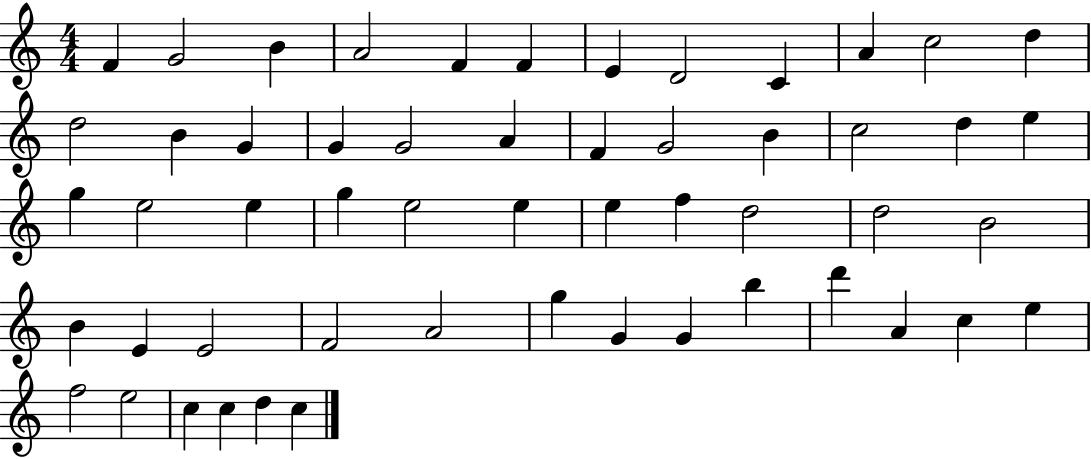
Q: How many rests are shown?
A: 0